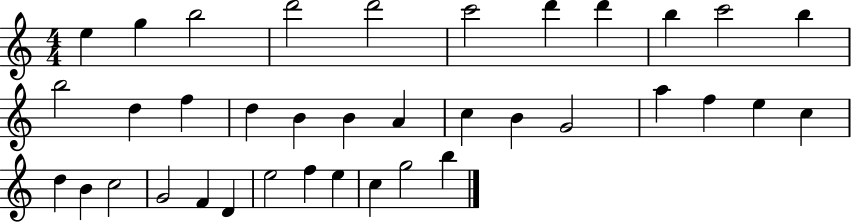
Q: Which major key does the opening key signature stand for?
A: C major